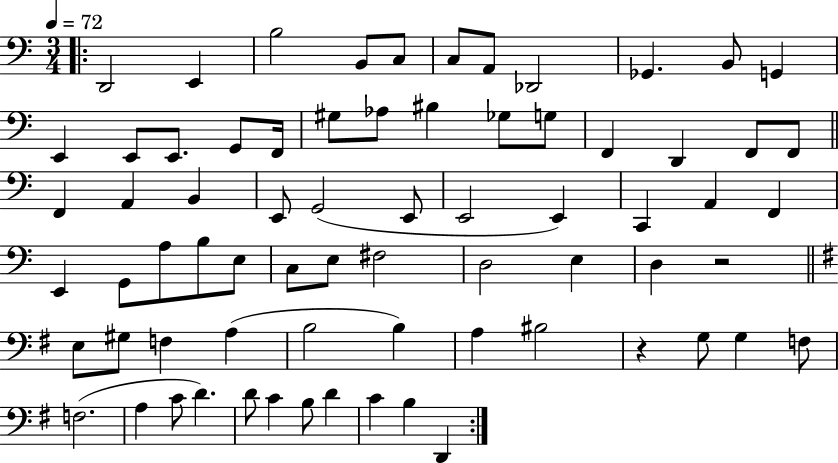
D2/h E2/q B3/h B2/e C3/e C3/e A2/e Db2/h Gb2/q. B2/e G2/q E2/q E2/e E2/e. G2/e F2/s G#3/e Ab3/e B#3/q Gb3/e G3/e F2/q D2/q F2/e F2/e F2/q A2/q B2/q E2/e G2/h E2/e E2/h E2/q C2/q A2/q F2/q E2/q G2/e A3/e B3/e E3/e C3/e E3/e F#3/h D3/h E3/q D3/q R/h E3/e G#3/e F3/q A3/q B3/h B3/q A3/q B#3/h R/q G3/e G3/q F3/e F3/h. A3/q C4/e D4/q. D4/e C4/q B3/e D4/q C4/q B3/q D2/q